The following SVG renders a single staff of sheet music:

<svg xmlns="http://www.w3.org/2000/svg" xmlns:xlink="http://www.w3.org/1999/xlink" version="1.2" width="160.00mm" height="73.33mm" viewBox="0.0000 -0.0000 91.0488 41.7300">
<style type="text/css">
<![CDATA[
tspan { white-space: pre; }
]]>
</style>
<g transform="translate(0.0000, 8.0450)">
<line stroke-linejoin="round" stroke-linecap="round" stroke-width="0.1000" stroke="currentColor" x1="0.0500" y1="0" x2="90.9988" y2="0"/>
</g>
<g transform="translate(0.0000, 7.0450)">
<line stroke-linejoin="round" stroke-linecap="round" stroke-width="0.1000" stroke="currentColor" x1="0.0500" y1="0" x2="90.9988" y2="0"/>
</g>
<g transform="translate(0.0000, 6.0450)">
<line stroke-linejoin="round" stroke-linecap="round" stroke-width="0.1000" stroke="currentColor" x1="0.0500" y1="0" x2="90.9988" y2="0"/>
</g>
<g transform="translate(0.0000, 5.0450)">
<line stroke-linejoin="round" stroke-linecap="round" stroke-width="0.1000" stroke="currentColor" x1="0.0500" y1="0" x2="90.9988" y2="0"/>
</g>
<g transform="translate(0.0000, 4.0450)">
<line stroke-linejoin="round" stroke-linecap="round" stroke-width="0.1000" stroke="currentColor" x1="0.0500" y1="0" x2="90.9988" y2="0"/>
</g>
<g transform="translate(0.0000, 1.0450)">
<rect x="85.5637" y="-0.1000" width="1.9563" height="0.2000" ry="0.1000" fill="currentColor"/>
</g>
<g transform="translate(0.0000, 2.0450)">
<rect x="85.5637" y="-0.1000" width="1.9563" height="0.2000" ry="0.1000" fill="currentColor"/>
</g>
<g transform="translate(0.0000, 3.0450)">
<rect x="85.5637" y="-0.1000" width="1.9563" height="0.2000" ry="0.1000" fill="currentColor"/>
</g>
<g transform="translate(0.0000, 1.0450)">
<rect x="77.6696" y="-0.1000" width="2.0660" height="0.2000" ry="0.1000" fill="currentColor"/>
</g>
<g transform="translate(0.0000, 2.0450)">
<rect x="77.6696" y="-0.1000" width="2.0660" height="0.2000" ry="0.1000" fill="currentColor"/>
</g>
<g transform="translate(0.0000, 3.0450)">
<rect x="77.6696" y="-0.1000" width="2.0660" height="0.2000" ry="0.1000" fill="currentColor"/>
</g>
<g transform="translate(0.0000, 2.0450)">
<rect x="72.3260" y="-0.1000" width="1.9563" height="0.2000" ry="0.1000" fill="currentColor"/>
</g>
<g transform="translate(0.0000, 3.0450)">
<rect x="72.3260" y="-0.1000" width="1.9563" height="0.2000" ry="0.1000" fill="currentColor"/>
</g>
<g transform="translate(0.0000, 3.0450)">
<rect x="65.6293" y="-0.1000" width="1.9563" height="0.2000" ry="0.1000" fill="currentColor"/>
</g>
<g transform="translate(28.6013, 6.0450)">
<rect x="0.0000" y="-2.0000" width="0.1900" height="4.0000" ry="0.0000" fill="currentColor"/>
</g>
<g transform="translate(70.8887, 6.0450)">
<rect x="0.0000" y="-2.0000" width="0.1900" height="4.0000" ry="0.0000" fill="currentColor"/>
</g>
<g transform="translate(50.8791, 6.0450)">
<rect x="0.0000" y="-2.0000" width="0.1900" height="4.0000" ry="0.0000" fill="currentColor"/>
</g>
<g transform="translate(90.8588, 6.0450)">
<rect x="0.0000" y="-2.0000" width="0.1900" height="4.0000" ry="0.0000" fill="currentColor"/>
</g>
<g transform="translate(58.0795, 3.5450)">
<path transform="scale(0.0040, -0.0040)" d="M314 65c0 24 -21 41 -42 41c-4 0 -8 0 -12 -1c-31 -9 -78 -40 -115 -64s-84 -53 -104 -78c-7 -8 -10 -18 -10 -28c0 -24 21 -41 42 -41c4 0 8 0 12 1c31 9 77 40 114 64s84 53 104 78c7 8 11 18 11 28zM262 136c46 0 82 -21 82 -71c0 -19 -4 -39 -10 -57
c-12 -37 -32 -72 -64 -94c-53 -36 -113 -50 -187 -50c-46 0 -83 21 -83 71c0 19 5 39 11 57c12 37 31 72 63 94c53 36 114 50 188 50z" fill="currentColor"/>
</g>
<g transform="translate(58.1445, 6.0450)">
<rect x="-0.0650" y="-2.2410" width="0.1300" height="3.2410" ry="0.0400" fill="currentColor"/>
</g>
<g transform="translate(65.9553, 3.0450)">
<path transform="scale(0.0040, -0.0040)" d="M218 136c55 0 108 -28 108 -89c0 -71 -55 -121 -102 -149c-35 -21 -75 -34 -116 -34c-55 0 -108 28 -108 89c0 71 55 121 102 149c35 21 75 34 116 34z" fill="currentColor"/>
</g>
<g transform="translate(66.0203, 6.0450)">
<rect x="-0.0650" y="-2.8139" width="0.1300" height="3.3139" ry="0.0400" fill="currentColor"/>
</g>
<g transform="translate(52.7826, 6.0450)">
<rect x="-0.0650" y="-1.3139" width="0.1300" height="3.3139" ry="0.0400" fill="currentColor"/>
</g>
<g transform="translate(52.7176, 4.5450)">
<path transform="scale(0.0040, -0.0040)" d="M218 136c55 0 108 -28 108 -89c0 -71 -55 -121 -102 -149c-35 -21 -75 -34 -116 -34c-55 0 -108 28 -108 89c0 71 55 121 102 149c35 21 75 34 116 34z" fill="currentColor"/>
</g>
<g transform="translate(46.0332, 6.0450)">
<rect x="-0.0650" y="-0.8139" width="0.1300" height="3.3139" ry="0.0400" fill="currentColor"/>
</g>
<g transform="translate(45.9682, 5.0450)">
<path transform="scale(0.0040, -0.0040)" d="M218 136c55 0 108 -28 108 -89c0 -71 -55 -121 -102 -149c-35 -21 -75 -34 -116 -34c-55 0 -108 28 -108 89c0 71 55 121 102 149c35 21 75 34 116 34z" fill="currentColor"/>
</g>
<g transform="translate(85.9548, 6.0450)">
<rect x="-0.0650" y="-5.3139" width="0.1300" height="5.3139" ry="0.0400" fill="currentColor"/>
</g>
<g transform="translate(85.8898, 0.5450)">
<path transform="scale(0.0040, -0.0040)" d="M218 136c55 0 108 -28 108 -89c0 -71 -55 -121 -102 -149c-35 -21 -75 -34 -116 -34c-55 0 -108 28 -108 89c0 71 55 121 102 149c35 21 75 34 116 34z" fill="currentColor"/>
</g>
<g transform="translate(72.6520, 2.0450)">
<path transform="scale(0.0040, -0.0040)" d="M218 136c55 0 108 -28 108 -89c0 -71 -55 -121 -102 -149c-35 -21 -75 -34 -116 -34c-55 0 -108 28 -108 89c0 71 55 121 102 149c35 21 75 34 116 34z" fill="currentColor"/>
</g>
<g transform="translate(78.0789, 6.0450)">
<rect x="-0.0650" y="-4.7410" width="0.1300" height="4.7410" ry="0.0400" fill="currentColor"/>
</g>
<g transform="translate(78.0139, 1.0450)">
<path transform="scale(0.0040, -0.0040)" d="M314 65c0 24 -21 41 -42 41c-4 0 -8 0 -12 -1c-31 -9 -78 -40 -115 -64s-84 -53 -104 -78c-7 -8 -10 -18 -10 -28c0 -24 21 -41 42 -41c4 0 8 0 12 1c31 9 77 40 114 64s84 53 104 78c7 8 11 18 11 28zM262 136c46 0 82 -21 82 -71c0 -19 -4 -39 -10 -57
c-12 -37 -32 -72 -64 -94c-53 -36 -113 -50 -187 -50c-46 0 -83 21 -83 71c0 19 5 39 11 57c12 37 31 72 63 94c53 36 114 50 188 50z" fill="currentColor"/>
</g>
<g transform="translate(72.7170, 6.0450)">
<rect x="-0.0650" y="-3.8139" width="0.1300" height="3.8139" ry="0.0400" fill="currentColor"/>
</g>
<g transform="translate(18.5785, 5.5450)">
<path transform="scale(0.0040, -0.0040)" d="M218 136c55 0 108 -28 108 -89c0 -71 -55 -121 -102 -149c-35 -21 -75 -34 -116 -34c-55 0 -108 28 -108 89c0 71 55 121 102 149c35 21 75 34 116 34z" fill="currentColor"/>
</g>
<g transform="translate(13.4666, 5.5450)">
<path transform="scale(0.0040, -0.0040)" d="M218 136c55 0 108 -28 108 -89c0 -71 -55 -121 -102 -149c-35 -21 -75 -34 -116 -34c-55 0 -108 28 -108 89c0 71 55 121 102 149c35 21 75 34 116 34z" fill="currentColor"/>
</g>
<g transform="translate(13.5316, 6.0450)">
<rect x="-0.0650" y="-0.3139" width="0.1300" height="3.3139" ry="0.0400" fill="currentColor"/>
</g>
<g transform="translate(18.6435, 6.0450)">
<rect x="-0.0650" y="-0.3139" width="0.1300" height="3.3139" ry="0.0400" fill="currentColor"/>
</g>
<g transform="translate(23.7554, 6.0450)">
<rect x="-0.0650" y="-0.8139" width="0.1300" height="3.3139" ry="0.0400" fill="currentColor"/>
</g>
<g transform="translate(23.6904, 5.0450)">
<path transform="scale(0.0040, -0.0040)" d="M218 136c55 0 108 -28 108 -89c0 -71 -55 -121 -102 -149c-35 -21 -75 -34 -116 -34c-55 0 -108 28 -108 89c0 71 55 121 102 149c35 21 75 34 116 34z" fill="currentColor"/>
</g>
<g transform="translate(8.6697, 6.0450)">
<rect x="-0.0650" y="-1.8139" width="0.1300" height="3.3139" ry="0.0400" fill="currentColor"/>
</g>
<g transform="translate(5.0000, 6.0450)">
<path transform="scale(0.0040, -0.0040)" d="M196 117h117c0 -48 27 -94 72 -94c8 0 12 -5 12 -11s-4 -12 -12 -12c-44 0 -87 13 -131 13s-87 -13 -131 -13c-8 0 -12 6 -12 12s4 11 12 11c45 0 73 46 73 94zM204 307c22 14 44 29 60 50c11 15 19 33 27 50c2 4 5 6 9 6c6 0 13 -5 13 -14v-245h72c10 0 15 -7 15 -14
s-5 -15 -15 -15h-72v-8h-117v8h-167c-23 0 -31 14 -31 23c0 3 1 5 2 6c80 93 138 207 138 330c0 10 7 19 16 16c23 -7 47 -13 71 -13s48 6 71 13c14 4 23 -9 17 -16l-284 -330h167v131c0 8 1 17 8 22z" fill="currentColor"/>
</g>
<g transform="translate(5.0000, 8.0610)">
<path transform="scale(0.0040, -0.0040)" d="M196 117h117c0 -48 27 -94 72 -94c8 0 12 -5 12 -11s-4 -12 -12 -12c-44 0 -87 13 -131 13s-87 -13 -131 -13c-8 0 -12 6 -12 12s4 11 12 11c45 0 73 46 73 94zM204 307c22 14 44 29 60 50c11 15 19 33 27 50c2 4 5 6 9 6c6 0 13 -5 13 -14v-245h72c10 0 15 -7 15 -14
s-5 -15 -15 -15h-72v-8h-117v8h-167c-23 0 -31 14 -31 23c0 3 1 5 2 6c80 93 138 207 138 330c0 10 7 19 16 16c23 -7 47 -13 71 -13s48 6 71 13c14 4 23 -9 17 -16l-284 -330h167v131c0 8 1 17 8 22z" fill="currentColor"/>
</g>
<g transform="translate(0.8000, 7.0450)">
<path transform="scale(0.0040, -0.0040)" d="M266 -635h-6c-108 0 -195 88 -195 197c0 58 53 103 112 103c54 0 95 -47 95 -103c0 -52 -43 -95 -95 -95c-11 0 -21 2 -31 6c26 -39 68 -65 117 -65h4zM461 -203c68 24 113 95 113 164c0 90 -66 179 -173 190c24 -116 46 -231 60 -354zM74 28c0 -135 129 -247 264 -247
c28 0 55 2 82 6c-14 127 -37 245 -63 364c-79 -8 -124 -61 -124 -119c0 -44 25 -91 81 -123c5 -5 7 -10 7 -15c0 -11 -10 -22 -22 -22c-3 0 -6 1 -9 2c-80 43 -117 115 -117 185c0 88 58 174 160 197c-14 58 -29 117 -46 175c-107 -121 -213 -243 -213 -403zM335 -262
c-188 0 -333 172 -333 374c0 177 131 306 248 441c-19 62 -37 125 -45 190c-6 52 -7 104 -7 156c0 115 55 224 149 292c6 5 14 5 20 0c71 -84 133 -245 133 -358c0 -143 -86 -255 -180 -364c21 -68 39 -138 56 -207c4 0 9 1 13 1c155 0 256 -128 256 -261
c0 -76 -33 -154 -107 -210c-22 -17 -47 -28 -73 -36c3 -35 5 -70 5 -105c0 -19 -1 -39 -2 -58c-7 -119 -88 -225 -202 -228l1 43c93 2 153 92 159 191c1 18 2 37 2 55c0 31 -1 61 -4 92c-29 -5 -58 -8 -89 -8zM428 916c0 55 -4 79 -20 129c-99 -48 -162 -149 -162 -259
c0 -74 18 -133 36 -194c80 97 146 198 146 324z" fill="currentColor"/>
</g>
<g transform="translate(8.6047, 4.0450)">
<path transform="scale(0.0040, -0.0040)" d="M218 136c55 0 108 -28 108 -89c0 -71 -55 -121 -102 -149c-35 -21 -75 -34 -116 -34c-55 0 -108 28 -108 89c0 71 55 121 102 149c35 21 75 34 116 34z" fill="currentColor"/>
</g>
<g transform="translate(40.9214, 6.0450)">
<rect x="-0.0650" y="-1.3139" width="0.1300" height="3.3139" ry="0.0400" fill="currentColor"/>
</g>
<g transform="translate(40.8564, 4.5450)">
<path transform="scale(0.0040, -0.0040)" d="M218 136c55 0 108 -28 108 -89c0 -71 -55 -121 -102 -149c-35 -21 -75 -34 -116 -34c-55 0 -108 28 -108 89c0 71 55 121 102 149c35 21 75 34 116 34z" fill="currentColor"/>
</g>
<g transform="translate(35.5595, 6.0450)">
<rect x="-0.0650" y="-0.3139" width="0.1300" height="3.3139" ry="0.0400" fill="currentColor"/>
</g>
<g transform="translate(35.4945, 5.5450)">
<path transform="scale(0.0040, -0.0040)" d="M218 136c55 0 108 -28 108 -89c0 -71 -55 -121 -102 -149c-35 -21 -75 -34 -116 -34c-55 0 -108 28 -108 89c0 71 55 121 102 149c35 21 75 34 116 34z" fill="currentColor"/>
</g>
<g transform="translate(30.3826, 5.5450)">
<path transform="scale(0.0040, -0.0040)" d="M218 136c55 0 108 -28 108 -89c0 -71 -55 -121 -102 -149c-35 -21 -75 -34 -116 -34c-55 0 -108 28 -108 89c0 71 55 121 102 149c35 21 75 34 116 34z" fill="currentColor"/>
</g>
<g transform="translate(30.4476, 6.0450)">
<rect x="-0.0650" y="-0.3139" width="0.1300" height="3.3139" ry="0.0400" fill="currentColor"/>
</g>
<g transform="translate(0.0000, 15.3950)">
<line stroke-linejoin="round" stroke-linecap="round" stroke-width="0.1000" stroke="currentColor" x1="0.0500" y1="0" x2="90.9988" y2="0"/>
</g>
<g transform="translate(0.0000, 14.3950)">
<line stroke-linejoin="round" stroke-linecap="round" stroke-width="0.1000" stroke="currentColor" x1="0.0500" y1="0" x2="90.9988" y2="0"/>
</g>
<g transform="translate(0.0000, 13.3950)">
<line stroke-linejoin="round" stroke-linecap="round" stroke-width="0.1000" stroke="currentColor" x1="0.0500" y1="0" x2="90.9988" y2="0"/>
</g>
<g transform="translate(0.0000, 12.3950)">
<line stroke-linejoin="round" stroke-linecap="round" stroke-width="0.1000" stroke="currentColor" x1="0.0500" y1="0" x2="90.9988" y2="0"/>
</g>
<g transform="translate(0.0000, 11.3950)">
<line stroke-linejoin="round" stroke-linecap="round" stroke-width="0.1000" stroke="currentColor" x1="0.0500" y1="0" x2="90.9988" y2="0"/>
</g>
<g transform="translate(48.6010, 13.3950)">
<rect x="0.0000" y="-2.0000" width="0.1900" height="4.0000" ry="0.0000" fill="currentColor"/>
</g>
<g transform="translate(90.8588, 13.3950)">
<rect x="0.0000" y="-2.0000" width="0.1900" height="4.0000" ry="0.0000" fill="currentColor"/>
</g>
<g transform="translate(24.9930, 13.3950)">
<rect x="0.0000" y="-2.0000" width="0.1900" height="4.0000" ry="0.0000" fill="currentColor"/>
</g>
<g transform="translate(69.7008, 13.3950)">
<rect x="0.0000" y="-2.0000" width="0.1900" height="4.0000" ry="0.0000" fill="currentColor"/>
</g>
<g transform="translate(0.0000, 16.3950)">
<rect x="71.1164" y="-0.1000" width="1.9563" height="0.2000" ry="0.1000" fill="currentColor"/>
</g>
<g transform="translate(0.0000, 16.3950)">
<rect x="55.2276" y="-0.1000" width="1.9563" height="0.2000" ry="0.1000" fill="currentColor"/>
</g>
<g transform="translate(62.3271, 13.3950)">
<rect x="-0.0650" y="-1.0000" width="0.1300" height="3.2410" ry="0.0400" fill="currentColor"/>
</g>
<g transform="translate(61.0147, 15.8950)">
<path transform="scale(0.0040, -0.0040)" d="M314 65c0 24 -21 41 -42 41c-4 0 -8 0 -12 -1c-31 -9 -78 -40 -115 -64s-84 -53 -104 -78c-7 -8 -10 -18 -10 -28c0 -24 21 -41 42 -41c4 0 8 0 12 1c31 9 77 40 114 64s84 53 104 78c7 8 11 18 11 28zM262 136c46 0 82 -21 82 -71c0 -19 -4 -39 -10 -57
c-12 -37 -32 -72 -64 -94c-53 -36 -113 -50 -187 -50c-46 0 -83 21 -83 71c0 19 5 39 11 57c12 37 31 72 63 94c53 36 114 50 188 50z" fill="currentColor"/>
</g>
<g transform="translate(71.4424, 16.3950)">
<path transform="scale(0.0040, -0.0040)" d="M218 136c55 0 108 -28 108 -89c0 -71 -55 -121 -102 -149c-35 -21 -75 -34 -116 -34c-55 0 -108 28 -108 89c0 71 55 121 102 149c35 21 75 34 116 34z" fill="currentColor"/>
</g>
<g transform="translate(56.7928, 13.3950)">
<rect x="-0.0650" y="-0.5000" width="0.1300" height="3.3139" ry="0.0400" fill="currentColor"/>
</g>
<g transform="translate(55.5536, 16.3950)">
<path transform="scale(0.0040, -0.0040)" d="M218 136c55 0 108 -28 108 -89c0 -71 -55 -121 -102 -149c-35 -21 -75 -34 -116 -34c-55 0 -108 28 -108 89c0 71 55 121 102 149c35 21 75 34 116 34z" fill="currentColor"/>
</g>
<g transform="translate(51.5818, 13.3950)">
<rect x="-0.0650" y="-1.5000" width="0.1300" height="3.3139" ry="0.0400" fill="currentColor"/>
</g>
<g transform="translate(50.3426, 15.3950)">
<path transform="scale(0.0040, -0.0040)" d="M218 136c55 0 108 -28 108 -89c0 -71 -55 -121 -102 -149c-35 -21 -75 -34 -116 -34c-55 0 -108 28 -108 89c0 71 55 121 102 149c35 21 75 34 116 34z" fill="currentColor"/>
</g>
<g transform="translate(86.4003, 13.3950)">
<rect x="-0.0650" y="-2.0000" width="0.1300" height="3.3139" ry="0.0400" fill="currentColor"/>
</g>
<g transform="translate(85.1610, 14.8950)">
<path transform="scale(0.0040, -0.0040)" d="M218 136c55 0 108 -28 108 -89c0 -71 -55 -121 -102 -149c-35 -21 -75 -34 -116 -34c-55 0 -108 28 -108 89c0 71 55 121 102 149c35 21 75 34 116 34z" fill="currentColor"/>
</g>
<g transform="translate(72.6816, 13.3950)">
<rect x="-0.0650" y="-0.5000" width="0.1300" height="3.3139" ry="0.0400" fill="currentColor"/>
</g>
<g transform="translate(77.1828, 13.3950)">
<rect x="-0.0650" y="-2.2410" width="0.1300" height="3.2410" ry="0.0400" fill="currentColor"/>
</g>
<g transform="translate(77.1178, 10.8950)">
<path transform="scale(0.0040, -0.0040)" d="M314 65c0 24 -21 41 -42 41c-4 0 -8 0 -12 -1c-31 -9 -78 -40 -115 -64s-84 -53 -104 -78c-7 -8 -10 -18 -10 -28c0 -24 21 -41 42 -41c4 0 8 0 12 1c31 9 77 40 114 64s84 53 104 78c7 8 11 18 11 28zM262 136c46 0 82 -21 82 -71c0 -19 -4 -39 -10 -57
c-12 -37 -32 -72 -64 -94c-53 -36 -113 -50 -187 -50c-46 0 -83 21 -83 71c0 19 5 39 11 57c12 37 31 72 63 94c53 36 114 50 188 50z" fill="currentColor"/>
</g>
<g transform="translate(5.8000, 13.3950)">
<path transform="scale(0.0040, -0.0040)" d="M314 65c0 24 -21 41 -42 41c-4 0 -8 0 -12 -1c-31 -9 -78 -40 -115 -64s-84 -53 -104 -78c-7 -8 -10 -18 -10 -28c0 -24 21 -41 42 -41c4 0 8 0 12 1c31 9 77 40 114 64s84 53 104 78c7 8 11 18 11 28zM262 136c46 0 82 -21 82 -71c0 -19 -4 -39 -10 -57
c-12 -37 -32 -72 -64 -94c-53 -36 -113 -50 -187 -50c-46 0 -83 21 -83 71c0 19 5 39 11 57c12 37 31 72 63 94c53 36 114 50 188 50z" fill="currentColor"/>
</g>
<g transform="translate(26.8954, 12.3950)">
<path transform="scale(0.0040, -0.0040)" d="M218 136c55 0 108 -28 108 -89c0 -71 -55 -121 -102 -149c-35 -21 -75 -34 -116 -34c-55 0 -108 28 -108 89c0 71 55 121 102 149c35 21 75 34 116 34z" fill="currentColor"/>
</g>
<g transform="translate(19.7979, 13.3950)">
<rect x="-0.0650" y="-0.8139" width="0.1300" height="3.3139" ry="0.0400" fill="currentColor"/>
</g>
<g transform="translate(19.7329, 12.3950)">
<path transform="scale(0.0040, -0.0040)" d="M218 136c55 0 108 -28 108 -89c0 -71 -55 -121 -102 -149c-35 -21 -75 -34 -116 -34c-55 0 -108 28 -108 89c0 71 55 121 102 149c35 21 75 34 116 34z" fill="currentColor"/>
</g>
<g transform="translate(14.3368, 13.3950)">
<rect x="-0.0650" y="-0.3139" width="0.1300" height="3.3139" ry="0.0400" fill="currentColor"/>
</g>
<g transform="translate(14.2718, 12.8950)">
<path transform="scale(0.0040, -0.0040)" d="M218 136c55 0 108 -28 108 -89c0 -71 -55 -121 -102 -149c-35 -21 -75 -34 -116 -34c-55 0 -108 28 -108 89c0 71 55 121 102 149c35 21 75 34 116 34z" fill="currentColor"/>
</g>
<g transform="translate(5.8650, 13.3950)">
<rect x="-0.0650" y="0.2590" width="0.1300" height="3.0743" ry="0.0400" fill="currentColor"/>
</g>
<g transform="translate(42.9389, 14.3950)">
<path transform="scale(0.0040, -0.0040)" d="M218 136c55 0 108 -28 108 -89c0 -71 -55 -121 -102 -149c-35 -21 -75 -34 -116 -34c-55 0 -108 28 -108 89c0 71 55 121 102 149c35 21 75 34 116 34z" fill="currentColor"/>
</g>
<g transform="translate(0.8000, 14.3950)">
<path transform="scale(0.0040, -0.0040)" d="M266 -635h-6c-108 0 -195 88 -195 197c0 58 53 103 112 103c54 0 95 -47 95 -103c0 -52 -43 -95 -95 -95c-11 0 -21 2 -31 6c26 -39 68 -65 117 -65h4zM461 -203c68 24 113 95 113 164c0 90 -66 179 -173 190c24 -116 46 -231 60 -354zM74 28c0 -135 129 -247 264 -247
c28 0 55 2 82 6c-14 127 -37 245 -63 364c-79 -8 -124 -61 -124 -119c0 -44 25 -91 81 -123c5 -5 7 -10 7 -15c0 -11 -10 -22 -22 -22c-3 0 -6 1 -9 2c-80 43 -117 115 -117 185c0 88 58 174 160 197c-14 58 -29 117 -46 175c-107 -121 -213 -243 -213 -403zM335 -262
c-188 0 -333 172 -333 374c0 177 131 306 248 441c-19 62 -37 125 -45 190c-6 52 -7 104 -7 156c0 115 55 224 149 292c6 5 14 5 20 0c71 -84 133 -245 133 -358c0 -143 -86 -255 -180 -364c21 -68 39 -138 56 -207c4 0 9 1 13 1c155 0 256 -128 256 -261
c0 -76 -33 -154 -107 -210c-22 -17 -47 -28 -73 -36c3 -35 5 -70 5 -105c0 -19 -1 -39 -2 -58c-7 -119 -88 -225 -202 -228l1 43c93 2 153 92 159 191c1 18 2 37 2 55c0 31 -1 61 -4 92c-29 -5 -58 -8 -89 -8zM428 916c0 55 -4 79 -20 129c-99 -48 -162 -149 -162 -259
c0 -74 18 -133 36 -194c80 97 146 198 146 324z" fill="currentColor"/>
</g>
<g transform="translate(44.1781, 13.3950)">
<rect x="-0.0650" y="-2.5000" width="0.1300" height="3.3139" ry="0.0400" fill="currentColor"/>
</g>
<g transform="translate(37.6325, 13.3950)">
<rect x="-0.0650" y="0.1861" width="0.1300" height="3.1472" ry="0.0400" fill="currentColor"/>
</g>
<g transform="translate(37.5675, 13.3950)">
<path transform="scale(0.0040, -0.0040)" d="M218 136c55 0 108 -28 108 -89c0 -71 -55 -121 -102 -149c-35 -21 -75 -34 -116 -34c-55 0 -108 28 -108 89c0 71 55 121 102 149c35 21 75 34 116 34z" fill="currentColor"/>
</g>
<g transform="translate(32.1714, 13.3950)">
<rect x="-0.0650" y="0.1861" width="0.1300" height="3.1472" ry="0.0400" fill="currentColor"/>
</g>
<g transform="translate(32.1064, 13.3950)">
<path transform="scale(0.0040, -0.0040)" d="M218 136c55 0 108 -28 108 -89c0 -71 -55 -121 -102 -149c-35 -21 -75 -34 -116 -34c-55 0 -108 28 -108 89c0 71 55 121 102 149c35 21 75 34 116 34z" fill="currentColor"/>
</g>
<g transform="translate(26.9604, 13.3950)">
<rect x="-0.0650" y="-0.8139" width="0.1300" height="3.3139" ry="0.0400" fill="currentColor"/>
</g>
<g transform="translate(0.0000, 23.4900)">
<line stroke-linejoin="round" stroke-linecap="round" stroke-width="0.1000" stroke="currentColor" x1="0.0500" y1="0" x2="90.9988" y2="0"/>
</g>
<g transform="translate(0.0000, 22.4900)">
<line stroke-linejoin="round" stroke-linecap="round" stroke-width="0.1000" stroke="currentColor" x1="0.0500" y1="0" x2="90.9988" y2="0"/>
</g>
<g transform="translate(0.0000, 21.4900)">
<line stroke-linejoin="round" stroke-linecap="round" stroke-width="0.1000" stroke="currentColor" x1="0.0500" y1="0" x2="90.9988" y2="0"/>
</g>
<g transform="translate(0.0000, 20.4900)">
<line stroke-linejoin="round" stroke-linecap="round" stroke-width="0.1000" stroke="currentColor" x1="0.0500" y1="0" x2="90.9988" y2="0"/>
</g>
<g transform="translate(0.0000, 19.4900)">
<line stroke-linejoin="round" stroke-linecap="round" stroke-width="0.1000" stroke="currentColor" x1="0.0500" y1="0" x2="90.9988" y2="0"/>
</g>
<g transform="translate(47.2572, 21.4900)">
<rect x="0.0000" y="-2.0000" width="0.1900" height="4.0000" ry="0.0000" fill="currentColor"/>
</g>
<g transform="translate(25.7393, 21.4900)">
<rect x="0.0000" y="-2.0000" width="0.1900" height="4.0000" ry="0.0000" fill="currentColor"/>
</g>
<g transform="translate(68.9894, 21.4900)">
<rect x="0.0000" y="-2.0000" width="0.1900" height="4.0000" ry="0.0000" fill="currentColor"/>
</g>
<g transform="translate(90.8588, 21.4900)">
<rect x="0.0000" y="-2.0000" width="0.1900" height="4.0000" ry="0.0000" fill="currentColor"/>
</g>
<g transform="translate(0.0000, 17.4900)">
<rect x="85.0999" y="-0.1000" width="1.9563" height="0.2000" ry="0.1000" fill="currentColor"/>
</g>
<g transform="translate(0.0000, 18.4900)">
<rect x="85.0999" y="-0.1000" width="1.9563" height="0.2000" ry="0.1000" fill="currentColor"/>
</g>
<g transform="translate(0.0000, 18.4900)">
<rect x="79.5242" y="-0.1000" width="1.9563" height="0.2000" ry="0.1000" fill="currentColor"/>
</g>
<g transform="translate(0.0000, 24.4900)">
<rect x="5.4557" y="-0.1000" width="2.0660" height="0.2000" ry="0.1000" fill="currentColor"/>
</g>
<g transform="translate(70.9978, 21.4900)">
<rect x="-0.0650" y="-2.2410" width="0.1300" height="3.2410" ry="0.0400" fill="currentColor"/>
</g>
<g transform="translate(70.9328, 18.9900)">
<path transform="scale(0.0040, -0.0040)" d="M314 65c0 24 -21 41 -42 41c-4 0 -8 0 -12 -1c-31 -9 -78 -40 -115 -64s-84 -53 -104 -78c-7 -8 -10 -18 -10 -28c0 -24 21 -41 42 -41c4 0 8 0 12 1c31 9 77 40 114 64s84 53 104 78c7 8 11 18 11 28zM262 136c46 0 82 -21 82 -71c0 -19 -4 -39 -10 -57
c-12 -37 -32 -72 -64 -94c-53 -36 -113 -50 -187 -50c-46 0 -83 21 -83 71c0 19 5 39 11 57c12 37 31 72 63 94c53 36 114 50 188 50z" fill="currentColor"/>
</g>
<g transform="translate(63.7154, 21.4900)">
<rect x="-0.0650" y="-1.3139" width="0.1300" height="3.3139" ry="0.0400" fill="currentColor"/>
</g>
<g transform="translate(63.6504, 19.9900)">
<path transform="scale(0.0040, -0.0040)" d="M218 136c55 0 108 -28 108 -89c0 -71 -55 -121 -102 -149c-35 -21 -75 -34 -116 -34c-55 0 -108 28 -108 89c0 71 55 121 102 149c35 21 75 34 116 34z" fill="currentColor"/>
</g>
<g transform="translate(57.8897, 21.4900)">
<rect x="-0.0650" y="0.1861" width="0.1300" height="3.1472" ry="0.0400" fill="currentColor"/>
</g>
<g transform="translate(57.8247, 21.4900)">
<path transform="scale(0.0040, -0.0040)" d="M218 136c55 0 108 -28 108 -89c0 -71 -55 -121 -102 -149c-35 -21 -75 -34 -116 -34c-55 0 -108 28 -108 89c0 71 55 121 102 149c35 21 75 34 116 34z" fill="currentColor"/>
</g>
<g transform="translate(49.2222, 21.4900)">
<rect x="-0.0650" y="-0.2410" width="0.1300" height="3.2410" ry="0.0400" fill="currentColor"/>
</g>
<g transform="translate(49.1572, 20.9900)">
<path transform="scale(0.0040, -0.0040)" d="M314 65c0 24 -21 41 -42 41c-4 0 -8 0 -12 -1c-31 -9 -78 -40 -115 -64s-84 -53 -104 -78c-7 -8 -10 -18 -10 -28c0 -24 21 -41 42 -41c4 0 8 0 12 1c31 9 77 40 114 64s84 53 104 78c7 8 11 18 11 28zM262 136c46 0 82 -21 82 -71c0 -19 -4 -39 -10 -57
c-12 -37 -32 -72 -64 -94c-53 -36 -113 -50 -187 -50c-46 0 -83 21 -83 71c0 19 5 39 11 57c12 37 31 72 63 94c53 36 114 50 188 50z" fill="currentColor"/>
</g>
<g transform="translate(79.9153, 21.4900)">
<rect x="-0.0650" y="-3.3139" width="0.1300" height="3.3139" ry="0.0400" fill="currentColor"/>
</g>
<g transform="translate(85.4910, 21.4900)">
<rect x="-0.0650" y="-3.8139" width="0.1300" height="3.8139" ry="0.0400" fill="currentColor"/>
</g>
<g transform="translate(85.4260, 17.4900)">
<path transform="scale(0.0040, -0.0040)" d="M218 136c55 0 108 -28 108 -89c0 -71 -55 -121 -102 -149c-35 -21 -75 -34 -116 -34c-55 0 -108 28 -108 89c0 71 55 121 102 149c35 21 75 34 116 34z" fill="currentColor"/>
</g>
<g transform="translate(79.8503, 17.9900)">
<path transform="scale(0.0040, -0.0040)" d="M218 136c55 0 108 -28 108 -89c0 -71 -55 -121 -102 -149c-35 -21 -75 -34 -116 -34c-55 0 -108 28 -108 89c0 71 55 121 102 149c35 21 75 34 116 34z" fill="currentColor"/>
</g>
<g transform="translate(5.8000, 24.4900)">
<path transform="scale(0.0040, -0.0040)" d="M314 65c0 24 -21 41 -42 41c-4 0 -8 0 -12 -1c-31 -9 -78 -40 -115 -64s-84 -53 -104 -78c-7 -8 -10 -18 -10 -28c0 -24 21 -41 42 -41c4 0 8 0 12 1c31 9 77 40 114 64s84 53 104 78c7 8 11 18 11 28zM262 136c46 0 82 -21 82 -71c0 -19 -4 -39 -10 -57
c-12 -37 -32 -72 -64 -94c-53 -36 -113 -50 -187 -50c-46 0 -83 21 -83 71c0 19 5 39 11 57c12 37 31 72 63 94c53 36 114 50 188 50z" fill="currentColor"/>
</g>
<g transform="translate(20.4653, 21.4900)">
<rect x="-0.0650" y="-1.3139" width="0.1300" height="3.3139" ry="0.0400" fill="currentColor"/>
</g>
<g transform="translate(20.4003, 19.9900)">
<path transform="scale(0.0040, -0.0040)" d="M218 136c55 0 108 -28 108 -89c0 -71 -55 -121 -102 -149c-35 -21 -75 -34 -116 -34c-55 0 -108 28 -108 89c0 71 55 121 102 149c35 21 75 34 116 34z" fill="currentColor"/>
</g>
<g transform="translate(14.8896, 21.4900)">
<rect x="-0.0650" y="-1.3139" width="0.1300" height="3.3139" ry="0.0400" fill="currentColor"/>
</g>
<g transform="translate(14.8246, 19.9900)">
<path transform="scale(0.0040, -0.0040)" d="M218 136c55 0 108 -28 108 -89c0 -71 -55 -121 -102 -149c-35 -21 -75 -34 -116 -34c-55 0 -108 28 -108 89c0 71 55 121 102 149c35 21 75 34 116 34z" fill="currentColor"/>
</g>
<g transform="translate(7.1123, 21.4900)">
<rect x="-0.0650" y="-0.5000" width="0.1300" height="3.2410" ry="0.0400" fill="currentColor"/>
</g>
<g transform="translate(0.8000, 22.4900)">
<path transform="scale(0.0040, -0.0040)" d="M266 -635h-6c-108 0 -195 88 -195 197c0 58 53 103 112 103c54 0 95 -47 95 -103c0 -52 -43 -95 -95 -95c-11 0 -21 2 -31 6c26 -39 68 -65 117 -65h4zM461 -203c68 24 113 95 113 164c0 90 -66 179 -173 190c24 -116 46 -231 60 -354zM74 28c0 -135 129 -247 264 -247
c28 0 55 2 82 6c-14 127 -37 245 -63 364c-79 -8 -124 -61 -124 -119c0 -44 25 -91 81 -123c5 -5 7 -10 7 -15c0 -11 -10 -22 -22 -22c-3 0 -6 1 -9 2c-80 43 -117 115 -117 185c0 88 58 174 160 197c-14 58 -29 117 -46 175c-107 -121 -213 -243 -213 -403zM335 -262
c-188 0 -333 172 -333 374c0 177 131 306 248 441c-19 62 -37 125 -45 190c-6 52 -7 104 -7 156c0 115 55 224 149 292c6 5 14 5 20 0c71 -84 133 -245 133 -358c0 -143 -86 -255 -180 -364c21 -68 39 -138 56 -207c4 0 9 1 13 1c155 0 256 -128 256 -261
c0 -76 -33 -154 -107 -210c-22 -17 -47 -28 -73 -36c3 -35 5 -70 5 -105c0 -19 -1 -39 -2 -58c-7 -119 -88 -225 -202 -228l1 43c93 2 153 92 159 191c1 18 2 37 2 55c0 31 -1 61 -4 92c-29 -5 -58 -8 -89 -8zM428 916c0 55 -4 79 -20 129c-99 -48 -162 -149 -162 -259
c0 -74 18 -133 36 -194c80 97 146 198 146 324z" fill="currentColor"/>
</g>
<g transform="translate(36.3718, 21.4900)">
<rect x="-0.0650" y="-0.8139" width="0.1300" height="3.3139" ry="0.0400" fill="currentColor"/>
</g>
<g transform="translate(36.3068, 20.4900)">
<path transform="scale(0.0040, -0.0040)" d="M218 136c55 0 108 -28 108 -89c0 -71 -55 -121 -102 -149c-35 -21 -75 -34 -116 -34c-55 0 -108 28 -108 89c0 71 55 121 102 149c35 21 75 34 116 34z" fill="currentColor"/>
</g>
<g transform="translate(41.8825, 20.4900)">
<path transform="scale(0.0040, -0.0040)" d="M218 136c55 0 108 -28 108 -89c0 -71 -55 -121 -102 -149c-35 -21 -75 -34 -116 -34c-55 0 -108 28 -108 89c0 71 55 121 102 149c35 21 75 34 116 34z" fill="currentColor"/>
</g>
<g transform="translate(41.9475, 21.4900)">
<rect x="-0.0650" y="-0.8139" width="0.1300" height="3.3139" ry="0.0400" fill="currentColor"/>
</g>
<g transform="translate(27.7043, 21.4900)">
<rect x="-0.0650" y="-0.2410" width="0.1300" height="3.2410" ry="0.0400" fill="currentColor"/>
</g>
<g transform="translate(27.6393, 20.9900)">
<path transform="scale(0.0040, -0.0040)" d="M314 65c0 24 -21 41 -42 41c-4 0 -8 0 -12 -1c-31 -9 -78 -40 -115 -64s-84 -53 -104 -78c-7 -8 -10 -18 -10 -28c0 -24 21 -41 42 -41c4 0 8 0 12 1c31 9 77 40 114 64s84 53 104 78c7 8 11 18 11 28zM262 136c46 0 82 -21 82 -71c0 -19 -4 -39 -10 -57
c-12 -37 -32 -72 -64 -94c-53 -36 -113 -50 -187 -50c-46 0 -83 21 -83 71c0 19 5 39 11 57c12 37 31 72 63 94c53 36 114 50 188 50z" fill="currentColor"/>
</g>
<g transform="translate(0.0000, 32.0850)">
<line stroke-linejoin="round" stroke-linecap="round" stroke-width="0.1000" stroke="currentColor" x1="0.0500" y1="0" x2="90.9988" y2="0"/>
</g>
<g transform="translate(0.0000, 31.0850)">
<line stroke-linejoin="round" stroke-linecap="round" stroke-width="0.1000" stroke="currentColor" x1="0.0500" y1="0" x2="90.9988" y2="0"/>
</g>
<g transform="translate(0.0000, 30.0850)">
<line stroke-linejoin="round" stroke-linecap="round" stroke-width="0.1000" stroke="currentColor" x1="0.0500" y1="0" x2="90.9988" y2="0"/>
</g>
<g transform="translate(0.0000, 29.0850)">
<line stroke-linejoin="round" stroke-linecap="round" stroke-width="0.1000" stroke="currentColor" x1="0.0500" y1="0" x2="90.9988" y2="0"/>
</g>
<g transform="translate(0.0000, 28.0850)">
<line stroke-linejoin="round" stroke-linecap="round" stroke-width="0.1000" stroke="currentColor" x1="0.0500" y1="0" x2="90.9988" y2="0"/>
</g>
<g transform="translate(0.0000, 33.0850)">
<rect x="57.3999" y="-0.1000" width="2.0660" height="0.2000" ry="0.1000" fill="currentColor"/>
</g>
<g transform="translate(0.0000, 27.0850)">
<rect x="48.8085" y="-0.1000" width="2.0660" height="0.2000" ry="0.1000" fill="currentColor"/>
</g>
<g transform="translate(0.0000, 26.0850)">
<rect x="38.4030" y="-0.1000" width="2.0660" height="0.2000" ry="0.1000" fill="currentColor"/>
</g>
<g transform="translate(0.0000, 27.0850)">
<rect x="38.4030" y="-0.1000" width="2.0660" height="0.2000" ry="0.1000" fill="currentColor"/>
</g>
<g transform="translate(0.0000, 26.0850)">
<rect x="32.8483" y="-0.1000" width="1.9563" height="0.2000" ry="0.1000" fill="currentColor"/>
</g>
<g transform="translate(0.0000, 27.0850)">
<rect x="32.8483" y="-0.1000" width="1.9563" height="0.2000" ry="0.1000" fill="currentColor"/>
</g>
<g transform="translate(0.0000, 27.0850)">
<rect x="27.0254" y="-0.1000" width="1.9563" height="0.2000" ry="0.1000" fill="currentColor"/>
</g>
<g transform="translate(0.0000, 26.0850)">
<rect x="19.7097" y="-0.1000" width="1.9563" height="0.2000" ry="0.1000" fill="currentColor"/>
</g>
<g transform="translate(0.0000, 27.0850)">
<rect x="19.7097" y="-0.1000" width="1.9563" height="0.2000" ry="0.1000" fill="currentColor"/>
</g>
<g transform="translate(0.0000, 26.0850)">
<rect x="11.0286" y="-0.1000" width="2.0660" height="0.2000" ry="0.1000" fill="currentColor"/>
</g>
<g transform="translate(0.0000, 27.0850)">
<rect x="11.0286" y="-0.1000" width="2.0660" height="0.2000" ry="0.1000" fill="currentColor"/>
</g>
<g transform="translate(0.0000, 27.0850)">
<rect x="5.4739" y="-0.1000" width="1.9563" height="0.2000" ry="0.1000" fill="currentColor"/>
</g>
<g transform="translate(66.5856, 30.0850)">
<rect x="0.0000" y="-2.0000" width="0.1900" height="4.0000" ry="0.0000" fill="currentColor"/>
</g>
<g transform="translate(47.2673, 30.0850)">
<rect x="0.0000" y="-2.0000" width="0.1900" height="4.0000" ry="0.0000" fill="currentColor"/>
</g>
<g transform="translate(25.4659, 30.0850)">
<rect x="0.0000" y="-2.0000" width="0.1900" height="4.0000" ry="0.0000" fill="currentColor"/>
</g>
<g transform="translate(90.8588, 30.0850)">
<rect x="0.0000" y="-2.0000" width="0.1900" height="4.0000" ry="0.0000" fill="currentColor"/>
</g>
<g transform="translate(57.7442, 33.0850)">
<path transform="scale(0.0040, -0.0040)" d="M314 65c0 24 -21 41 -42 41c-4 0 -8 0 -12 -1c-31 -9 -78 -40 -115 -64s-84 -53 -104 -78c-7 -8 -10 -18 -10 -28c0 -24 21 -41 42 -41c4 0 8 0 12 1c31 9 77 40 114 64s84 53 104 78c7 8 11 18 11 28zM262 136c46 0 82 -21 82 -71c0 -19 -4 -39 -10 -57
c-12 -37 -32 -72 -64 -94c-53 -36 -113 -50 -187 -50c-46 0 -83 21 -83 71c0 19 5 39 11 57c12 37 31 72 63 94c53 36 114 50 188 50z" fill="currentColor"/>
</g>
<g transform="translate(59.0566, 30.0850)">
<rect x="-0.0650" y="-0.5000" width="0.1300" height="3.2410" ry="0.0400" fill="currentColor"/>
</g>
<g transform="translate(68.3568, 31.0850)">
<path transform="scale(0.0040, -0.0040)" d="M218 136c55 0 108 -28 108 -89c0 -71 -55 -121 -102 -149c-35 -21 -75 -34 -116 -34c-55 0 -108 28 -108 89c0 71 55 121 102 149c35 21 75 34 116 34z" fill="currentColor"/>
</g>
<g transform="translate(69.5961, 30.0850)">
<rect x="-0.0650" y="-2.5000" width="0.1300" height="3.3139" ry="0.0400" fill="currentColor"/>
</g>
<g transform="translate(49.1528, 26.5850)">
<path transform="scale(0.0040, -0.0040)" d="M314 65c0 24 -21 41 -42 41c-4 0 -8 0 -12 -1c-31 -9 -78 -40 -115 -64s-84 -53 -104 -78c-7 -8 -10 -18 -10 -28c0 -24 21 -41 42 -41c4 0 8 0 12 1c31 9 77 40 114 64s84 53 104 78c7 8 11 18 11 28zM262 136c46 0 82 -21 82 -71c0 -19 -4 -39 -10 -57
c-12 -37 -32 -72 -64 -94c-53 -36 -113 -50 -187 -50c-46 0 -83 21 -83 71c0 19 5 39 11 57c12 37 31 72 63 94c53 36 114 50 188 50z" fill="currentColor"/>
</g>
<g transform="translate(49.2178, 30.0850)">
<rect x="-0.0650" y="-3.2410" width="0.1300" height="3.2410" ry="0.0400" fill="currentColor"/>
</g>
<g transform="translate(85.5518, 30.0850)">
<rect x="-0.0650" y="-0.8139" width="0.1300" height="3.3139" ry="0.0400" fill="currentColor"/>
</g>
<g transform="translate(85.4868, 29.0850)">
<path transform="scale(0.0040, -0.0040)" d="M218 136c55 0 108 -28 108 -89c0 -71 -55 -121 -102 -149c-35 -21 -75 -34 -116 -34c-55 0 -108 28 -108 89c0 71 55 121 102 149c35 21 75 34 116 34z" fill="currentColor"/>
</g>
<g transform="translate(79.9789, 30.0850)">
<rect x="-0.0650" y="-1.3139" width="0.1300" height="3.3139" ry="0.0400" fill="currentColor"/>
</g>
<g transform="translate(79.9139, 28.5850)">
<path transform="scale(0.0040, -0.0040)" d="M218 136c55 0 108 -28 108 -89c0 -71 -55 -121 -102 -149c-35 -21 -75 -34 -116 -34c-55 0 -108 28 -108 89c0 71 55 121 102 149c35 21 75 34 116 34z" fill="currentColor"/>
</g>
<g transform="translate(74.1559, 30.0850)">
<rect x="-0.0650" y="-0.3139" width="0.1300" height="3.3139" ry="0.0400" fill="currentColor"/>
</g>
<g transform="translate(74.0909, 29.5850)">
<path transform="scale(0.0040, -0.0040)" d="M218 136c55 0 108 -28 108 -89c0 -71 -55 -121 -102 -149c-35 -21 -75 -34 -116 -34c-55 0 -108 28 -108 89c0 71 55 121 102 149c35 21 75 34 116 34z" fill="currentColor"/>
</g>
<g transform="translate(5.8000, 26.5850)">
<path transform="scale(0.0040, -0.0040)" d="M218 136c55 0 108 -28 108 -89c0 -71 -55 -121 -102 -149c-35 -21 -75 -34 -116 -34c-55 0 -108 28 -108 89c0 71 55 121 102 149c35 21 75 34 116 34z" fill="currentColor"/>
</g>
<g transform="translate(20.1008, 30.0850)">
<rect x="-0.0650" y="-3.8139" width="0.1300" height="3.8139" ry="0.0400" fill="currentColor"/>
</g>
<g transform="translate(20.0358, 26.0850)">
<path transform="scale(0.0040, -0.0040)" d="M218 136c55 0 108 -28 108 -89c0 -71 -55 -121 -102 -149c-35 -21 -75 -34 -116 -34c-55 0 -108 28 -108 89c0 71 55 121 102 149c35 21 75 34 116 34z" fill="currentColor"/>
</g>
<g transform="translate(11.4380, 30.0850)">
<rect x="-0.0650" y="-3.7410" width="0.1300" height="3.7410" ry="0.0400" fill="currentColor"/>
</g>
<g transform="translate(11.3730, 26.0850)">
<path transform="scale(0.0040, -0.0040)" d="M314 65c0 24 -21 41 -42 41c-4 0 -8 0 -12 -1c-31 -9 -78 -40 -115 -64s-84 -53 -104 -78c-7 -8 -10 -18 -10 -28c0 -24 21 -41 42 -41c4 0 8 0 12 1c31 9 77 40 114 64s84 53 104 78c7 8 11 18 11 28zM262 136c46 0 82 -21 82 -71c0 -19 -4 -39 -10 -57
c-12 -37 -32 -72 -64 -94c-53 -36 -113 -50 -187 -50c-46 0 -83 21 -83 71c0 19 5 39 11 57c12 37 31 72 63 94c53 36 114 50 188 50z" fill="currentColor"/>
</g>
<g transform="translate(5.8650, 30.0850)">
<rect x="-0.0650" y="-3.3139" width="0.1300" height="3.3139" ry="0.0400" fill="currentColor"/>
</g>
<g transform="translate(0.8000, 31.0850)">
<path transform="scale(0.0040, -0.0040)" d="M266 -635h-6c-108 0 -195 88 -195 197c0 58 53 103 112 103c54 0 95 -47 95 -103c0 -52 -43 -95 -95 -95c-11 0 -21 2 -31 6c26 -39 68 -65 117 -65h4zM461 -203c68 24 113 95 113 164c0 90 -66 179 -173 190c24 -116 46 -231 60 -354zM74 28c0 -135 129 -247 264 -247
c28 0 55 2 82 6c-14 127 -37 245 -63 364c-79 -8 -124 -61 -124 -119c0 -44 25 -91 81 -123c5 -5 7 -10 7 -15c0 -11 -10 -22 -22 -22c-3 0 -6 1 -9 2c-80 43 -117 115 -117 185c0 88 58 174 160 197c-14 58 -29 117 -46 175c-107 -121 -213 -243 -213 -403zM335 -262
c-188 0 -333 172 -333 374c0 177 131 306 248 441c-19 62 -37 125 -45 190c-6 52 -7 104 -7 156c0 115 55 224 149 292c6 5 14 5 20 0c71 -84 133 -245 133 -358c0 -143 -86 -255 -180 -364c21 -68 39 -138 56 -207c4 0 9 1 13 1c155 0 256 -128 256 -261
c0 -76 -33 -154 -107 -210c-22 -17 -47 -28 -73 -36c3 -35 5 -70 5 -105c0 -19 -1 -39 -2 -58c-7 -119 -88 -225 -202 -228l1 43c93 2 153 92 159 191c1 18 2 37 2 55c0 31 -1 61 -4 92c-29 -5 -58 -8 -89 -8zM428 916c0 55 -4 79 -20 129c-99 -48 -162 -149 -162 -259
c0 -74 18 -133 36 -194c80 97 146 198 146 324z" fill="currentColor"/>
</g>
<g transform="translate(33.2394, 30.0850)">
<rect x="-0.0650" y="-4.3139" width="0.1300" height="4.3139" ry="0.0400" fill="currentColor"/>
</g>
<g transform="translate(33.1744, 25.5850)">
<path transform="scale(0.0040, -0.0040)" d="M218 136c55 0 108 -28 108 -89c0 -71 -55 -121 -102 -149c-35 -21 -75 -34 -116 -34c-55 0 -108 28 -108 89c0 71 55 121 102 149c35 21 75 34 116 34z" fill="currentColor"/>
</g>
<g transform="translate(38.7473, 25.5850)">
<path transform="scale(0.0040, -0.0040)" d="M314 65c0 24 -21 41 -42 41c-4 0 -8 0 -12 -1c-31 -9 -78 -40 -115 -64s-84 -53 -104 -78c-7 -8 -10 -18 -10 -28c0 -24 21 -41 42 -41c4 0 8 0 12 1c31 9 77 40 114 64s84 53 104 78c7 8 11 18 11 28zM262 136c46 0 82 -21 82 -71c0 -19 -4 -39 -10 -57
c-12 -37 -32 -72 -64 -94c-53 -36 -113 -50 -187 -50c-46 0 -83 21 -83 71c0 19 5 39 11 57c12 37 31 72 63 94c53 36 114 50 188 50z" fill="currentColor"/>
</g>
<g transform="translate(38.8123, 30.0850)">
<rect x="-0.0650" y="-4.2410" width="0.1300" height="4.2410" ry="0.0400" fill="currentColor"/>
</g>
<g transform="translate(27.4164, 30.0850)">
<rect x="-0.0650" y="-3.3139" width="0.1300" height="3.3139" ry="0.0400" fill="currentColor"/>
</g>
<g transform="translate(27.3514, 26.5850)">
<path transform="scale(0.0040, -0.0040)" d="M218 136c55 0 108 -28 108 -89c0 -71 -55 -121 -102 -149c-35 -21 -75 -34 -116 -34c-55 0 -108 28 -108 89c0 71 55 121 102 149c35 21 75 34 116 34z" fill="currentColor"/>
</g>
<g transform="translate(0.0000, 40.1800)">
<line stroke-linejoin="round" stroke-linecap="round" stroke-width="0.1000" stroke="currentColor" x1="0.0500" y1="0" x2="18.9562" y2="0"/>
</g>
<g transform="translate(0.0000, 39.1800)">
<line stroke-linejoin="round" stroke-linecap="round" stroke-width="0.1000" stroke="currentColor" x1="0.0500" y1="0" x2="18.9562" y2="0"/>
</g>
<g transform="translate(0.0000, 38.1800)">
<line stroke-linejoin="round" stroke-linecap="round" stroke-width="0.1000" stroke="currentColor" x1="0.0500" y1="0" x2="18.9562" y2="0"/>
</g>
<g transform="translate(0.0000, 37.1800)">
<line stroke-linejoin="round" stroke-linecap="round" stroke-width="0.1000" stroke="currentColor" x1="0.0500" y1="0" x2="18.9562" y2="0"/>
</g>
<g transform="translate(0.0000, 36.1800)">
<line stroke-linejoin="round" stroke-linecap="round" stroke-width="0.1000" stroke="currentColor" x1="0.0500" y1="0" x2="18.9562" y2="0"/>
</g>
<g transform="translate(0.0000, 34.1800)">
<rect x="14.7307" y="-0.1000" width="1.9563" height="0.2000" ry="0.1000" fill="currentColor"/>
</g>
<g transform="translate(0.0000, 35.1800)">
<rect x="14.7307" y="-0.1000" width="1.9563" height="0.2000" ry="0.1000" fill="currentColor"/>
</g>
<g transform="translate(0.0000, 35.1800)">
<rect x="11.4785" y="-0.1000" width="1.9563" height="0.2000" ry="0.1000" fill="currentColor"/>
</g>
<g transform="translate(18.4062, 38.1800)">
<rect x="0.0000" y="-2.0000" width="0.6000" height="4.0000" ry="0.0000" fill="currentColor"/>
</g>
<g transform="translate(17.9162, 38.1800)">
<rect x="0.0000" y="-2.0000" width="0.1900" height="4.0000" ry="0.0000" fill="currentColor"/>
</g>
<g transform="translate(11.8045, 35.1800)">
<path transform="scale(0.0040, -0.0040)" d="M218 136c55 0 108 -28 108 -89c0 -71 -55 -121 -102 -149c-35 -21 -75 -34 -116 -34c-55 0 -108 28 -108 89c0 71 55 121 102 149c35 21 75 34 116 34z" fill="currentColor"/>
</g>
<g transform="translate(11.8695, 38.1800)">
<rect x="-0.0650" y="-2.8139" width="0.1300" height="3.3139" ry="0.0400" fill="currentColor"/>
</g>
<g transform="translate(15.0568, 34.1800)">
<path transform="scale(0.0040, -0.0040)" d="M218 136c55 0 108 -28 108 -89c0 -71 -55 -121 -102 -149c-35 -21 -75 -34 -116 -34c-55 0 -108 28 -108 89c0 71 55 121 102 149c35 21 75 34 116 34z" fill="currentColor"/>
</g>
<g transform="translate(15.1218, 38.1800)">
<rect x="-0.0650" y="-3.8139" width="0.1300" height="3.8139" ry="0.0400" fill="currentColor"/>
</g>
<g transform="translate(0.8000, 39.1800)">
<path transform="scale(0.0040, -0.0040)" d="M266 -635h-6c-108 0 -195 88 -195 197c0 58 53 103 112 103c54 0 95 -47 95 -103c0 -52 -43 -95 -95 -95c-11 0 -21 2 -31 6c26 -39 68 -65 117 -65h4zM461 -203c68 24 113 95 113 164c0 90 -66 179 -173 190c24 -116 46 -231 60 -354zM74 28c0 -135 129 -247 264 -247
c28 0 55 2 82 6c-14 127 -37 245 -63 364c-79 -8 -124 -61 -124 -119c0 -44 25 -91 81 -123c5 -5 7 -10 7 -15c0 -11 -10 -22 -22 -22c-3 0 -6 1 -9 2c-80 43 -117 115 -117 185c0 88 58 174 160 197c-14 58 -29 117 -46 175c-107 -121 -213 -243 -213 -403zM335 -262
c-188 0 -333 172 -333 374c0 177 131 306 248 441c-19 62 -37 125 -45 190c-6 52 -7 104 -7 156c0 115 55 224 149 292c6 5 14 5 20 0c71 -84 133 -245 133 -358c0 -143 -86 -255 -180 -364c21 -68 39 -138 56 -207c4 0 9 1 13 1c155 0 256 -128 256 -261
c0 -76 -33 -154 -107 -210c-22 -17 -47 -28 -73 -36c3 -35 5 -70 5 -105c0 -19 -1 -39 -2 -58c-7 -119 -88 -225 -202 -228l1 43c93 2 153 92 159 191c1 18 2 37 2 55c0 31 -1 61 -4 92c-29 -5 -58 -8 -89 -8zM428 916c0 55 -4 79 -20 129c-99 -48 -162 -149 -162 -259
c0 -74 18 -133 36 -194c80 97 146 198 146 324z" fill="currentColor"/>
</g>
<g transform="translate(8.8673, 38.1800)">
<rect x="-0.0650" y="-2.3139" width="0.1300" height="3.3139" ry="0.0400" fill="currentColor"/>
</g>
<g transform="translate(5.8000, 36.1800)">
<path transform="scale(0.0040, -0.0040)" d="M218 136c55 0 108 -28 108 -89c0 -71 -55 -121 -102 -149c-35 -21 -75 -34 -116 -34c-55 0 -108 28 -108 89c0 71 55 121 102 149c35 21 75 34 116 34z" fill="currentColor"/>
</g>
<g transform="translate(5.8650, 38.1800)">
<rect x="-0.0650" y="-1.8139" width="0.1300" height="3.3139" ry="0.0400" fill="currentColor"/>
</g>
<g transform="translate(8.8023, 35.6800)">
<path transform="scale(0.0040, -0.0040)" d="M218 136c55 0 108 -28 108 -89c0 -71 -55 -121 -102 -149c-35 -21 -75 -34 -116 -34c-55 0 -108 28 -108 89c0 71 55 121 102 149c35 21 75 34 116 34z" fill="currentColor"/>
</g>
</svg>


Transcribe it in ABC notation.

X:1
T:
M:4/4
L:1/8
K:C
f2 c2 c2 d2 | c2 c2 e2 d2 | e2 g4 a2 | c'2 e'4 f'2 |
B4 c2 d2 | d2 B2 B2 G2 | E2 C2 D4 | C2 g4 F2 |
C4 e2 e2 | c4 d2 d2 | c4 B2 e2 | g4 b2 c'2 |
b2 c'4 c'2 | b2 d'2 d'4 | b4 C4 | G2 c2 e2 d2 |
f2 g2 a2 c'2 |]